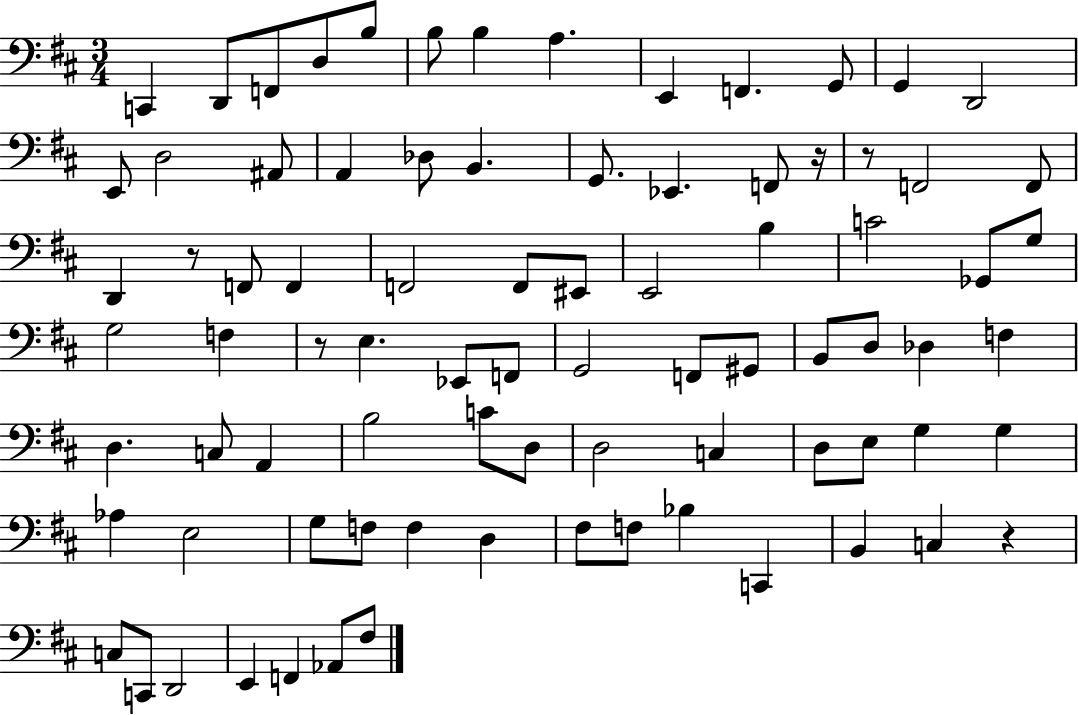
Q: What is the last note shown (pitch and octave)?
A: F#3